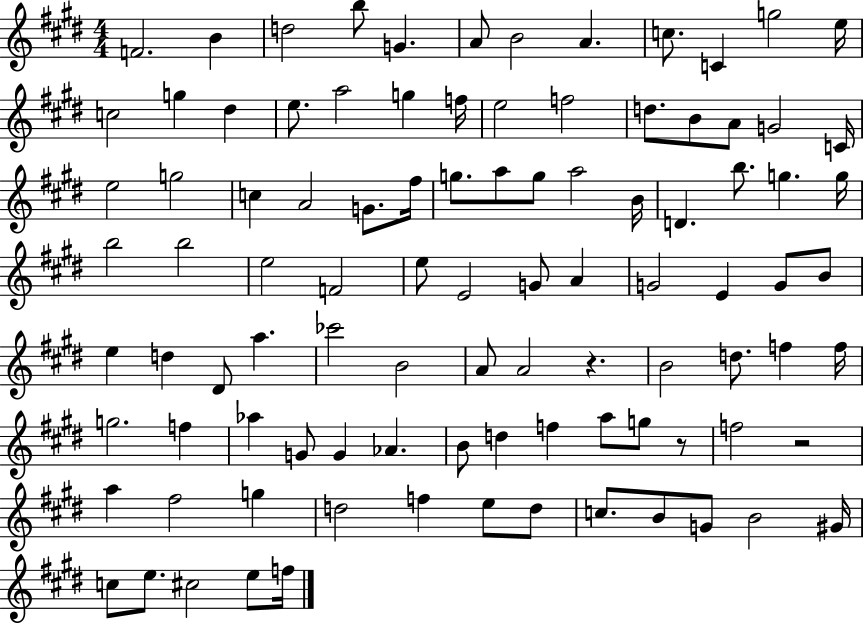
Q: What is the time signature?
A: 4/4